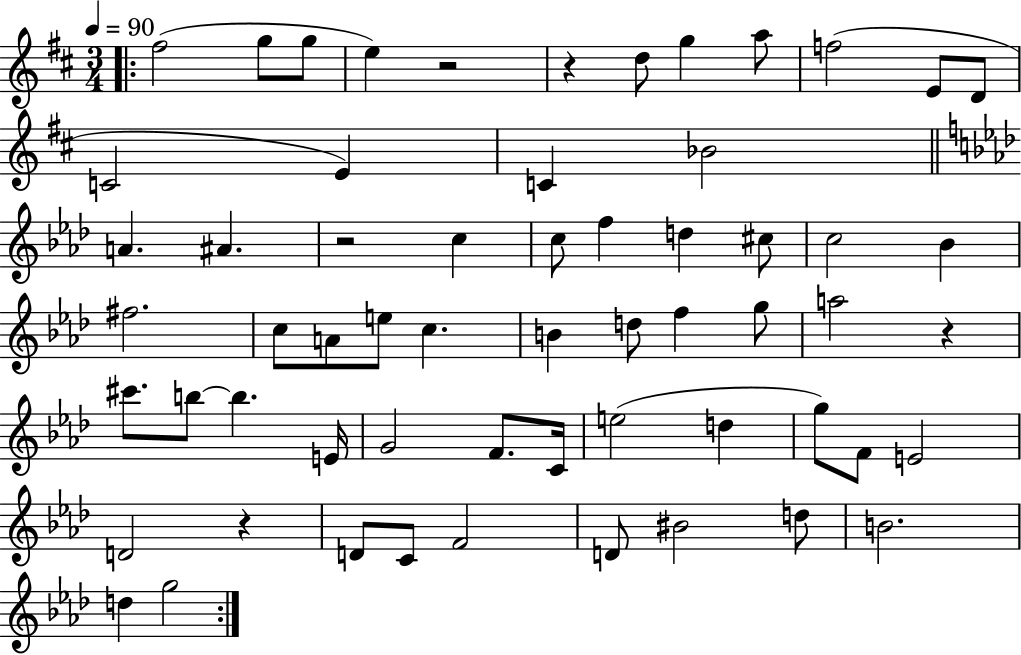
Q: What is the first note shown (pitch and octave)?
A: F#5